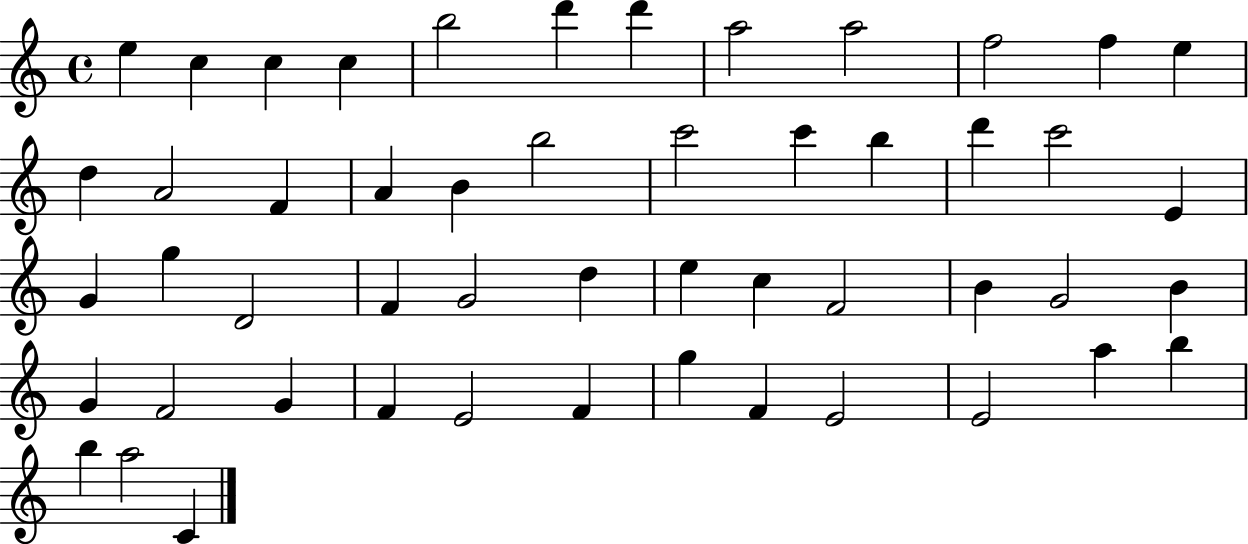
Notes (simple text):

E5/q C5/q C5/q C5/q B5/h D6/q D6/q A5/h A5/h F5/h F5/q E5/q D5/q A4/h F4/q A4/q B4/q B5/h C6/h C6/q B5/q D6/q C6/h E4/q G4/q G5/q D4/h F4/q G4/h D5/q E5/q C5/q F4/h B4/q G4/h B4/q G4/q F4/h G4/q F4/q E4/h F4/q G5/q F4/q E4/h E4/h A5/q B5/q B5/q A5/h C4/q